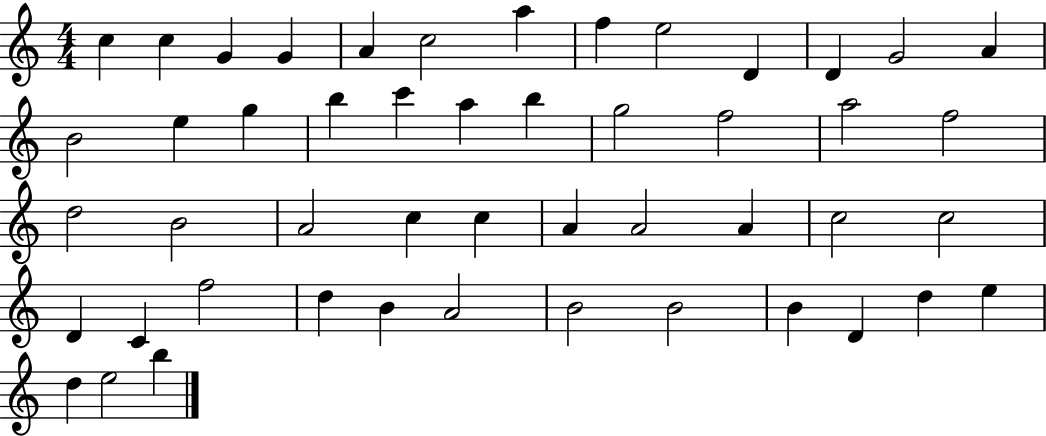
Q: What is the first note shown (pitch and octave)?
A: C5